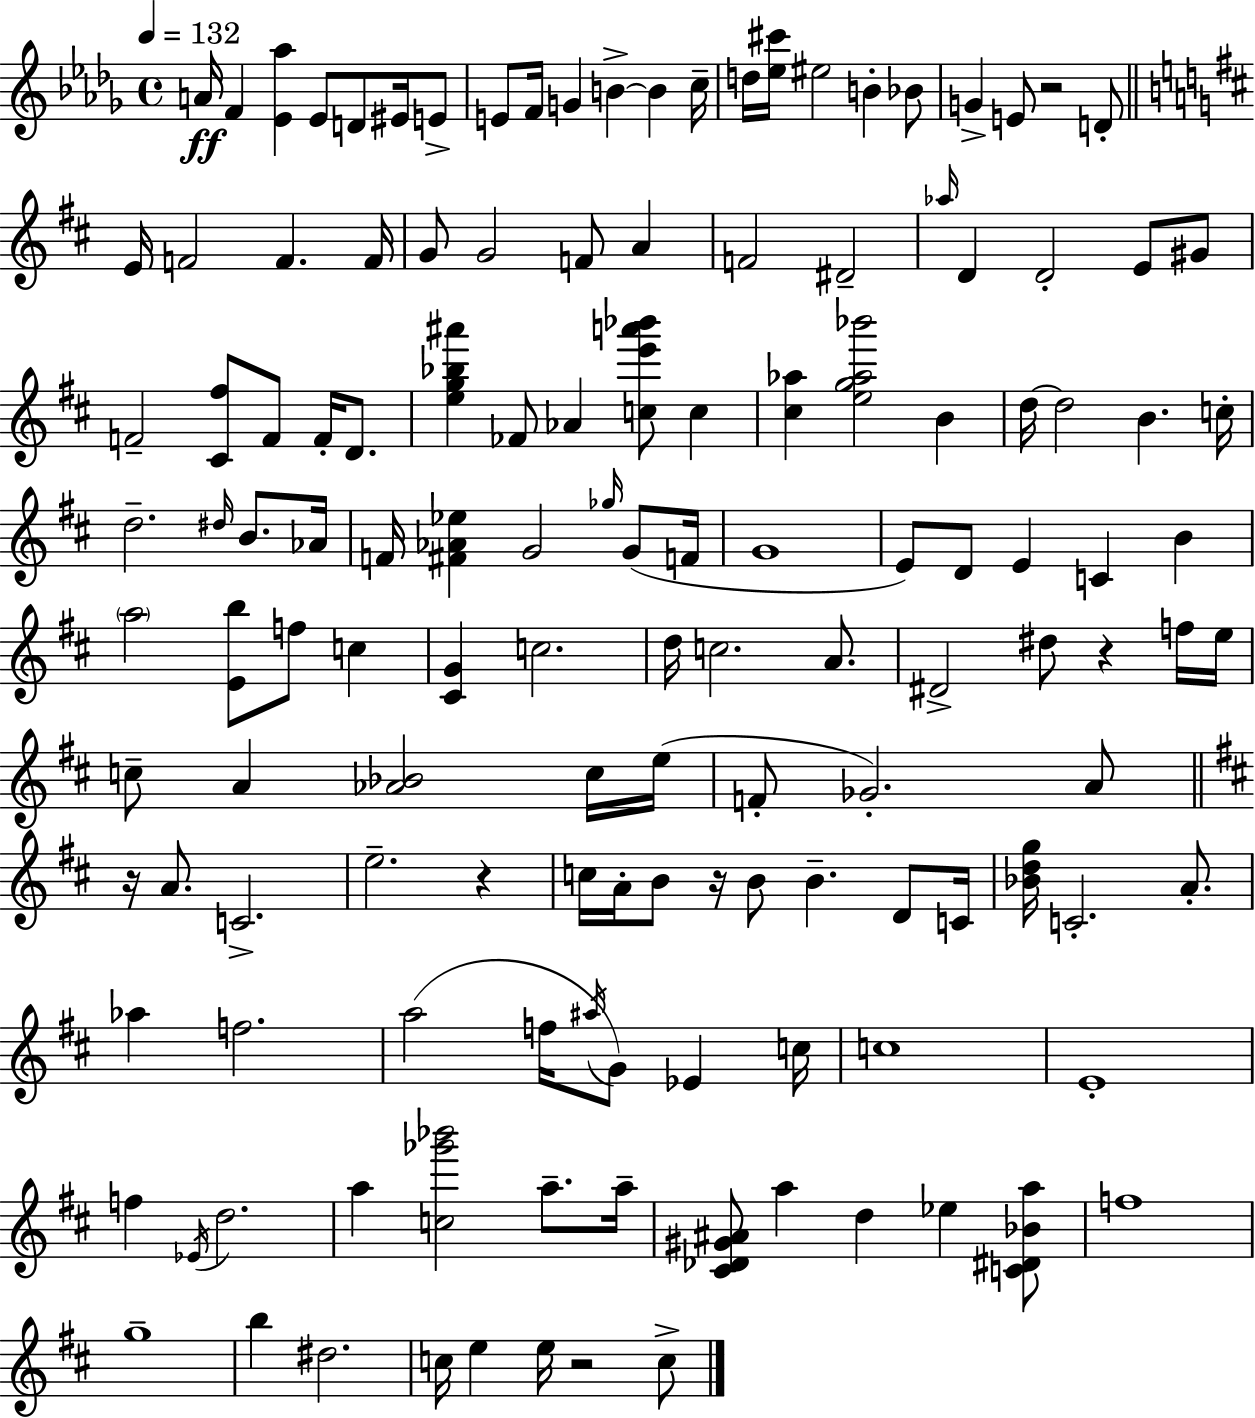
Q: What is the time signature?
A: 4/4